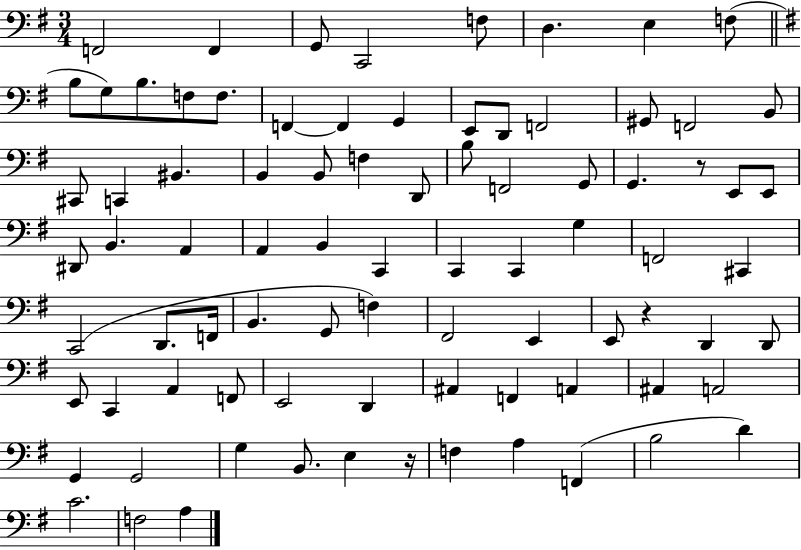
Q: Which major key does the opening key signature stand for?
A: G major